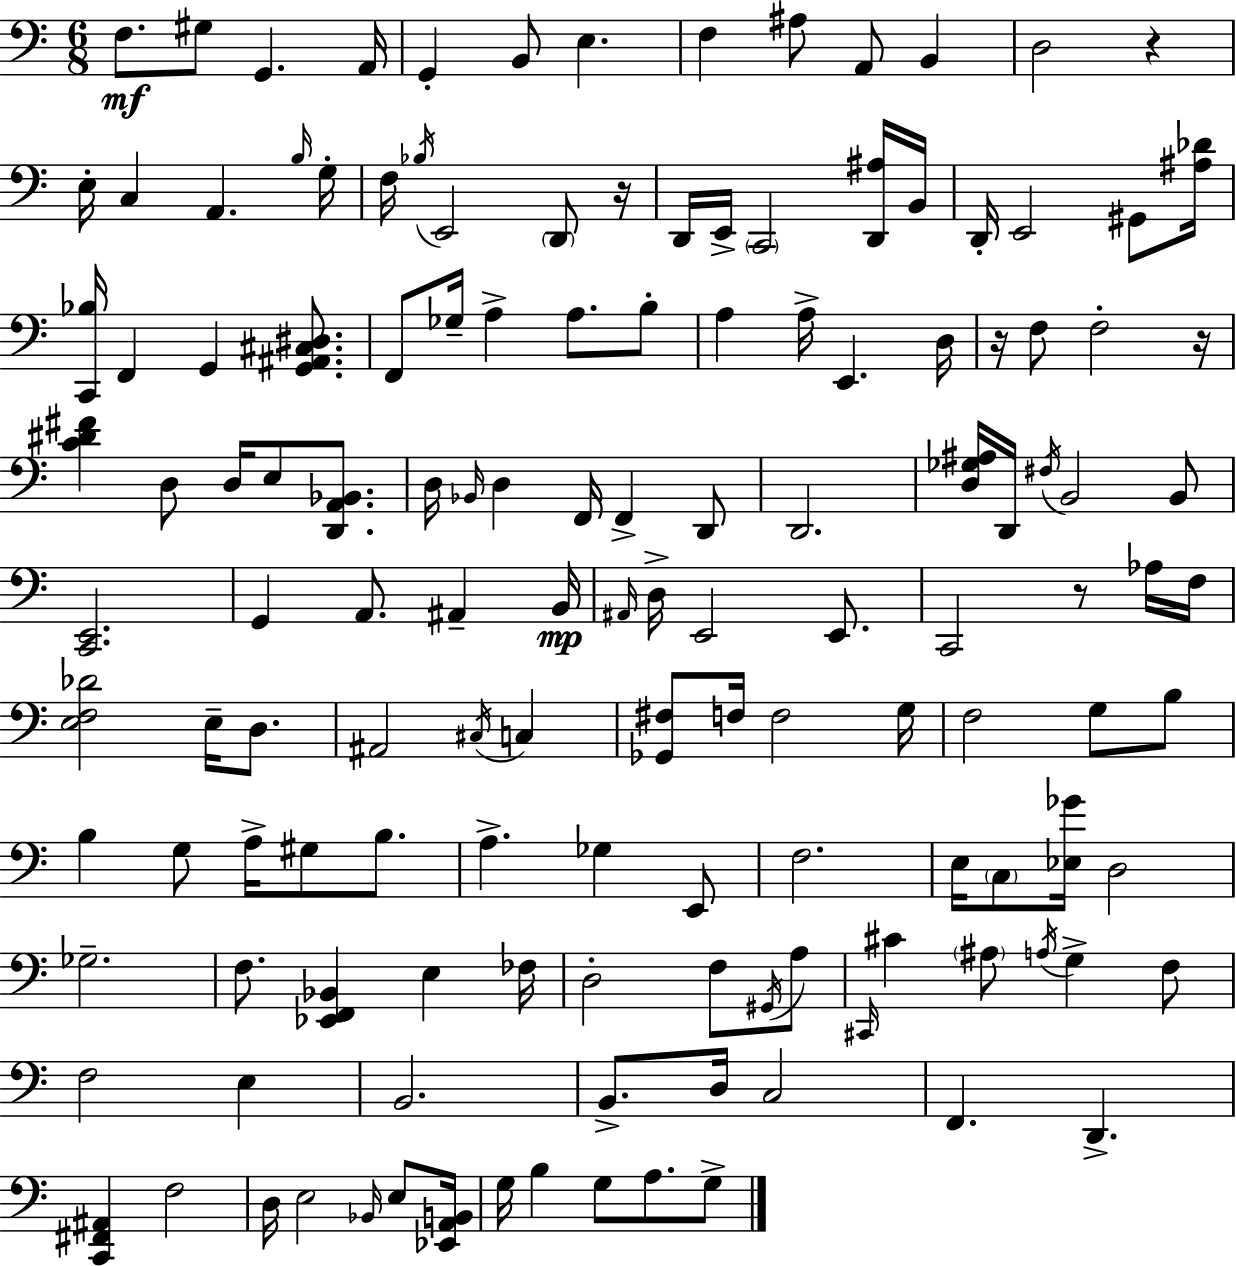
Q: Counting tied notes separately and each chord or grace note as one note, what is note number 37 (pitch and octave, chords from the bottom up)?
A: A3